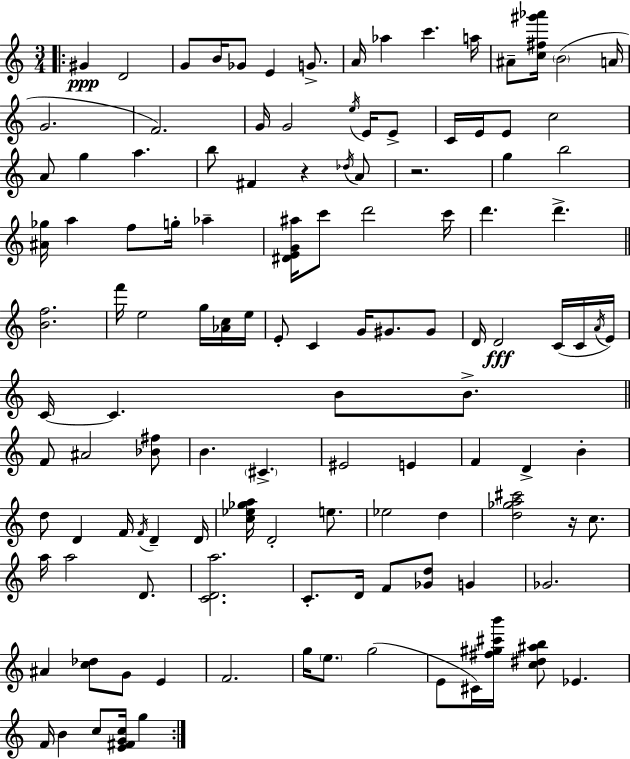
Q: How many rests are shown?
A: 3